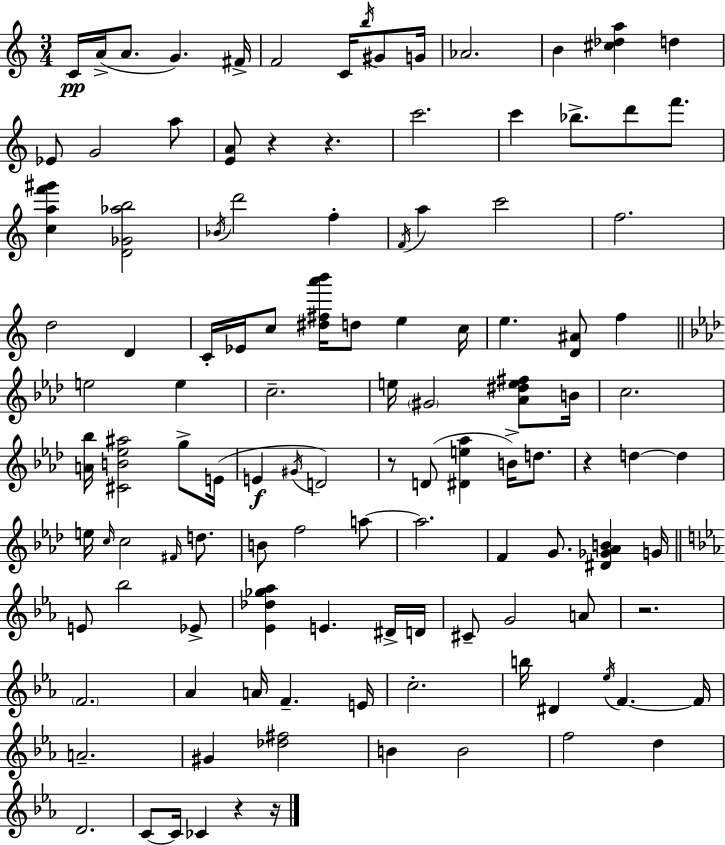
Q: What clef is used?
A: treble